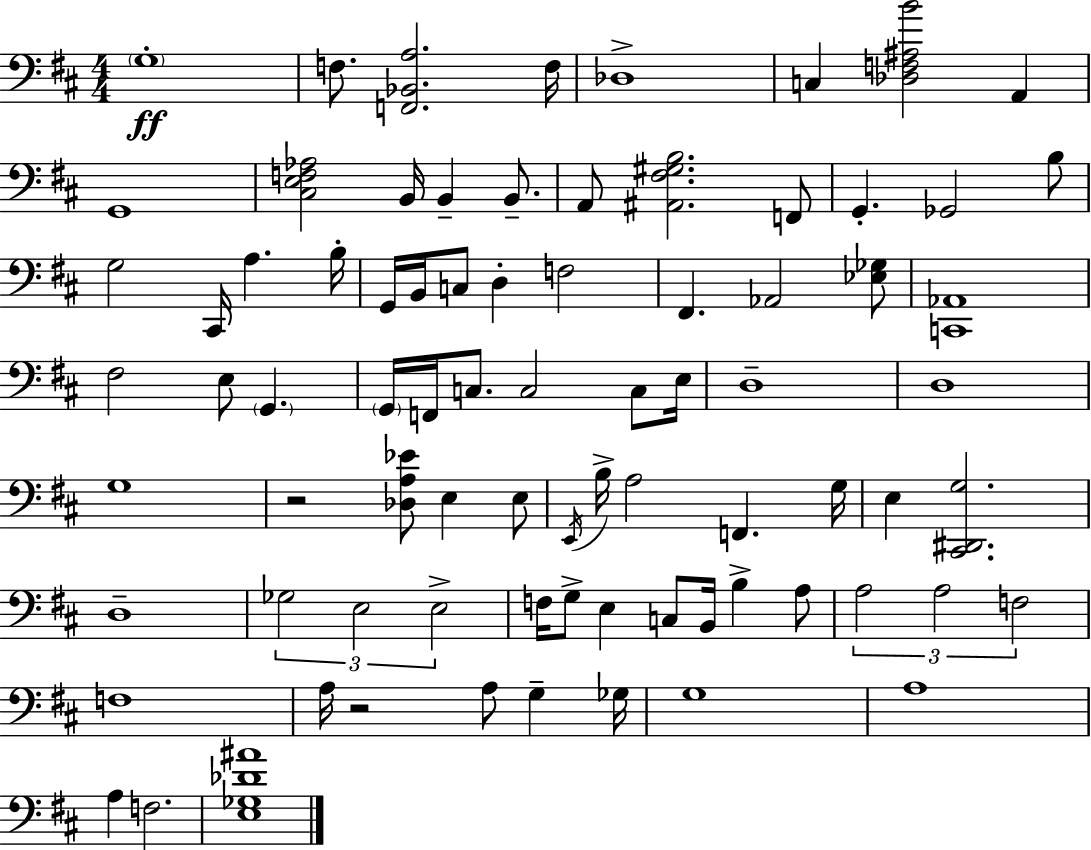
X:1
T:
M:4/4
L:1/8
K:D clef=bass
!ff!.G,8 | =F,3/2 [=F,,_B,,A,]6 =F,/2 | !accent!_D,8 | =C,2 [_D,=F,^A,B]4 =A,,2 |
G,,8 | [C,E,=F,_A,]4 B,,/2 !tenuto!B,,2 !tenuto!B,,3/2 | A,, [^A,,F,^G,B,]6 =F,, | .G,,3 _G,,4 B, |
G,4 C,,/2 A,3 .B,/2 | G,,/2 B,,/2 =C, .D,2 =F,4 | F,,3 _A,,4 [_E,_G,] | [=C,,_A,,]8 |
F,4 E, G,,3 | G,,/2 =F,,/2 =C,3/2 =C,4 =C, E,/2 | !tenuto!D,8 | D,8 |
G,8 | z4 [_D,A,_E] =E,2 =E, | {/E,,/2} !accent!B,/2 A,4 =F,,3 G,/2 | E,2 [C,,^D,,G,]6 |
!tenuto!D,8 | (3_G,4 E,4 !accent!E,4 | =F,/2 !accent!G, E,2 =C, B,,/2 !accent!B,2 A, | (3A,4 A,4 =F,4 |
=F,8 | A,/2 z4 A, !tenuto!G,2 _G,/2 | G,8 | A,8 |
A,2 =F,6 | [E,_G,_D^A]8 |]